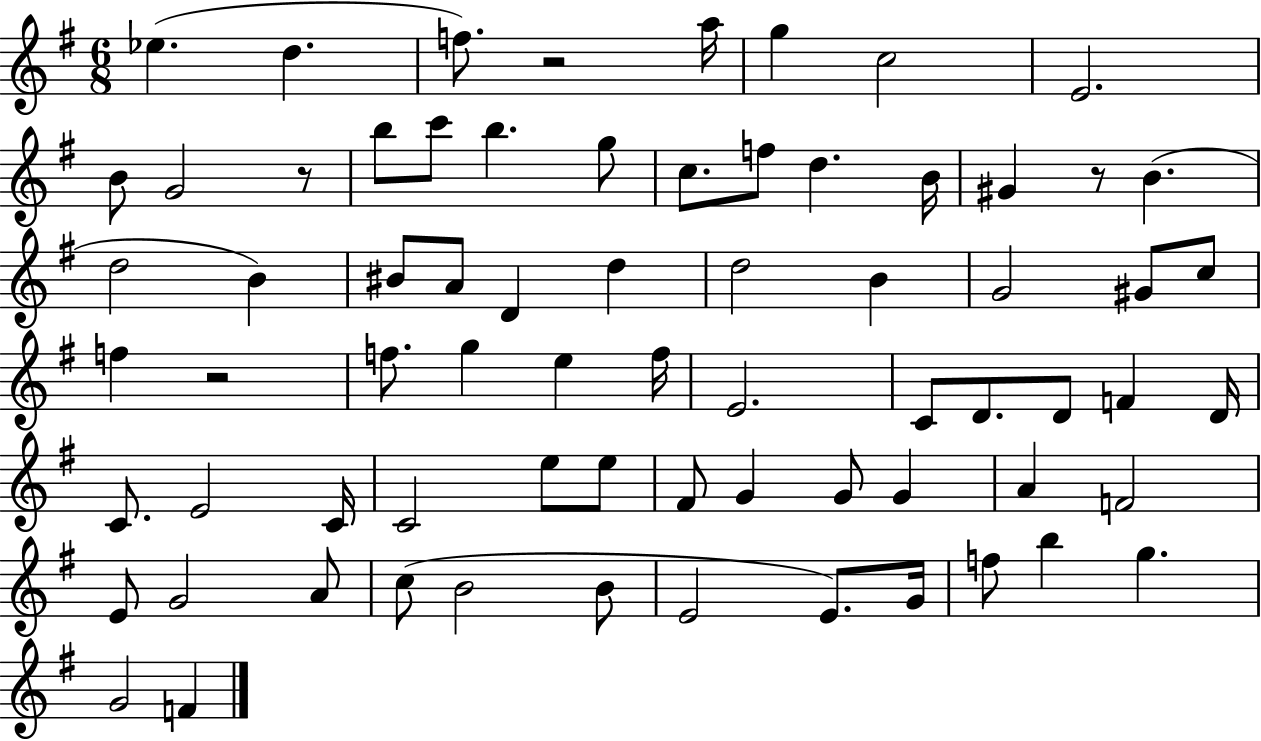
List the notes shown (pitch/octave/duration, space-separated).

Eb5/q. D5/q. F5/e. R/h A5/s G5/q C5/h E4/h. B4/e G4/h R/e B5/e C6/e B5/q. G5/e C5/e. F5/e D5/q. B4/s G#4/q R/e B4/q. D5/h B4/q B#4/e A4/e D4/q D5/q D5/h B4/q G4/h G#4/e C5/e F5/q R/h F5/e. G5/q E5/q F5/s E4/h. C4/e D4/e. D4/e F4/q D4/s C4/e. E4/h C4/s C4/h E5/e E5/e F#4/e G4/q G4/e G4/q A4/q F4/h E4/e G4/h A4/e C5/e B4/h B4/e E4/h E4/e. G4/s F5/e B5/q G5/q. G4/h F4/q